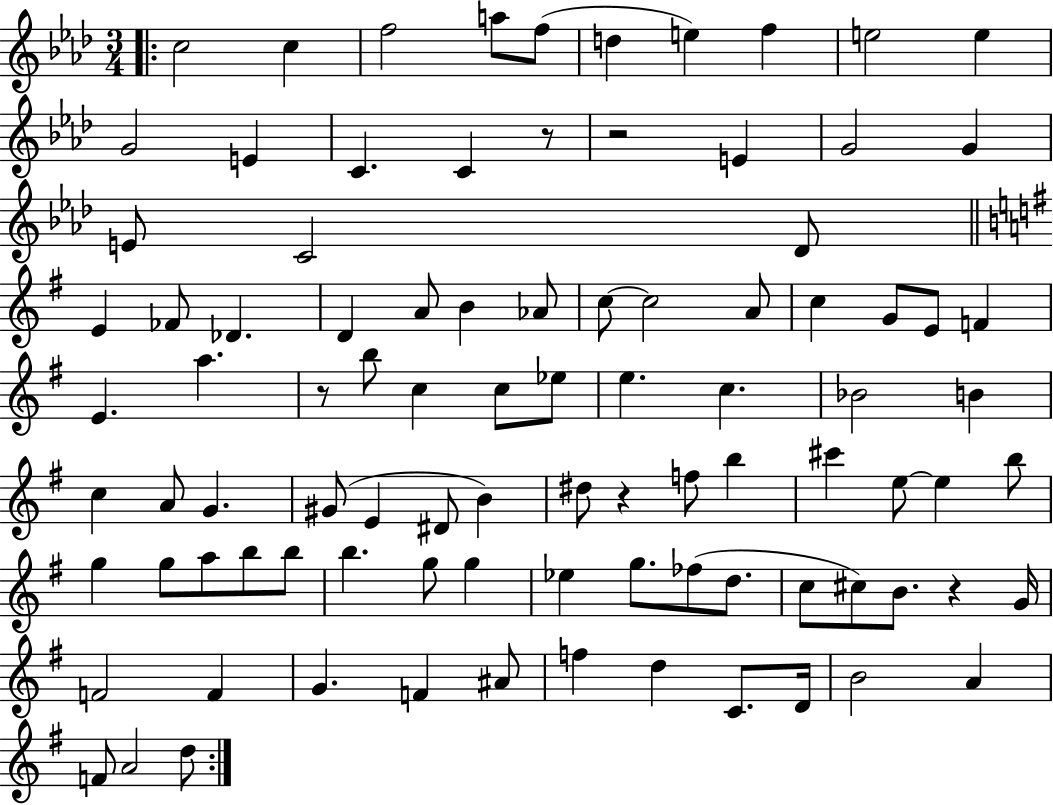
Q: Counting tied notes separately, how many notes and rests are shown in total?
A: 93